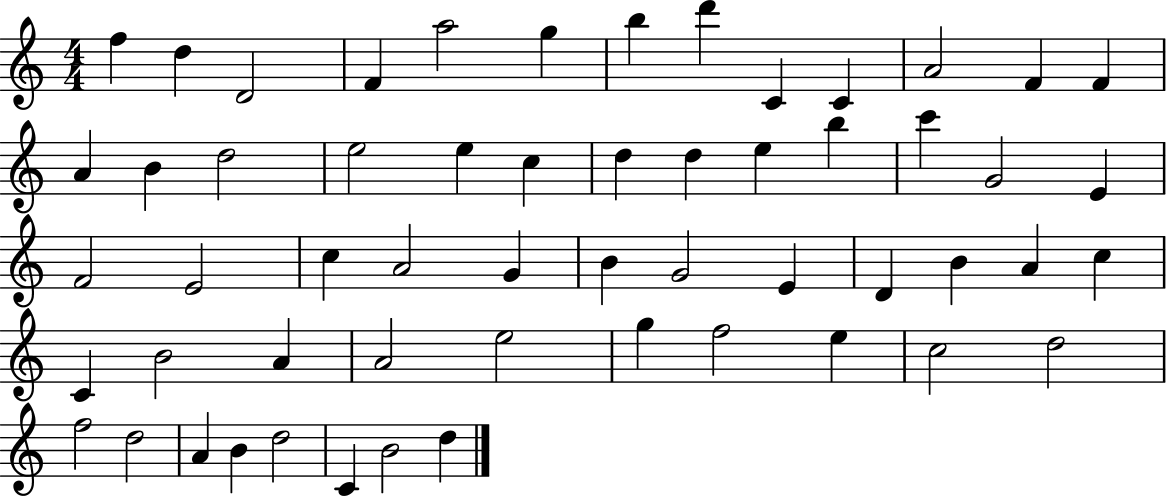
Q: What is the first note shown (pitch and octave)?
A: F5